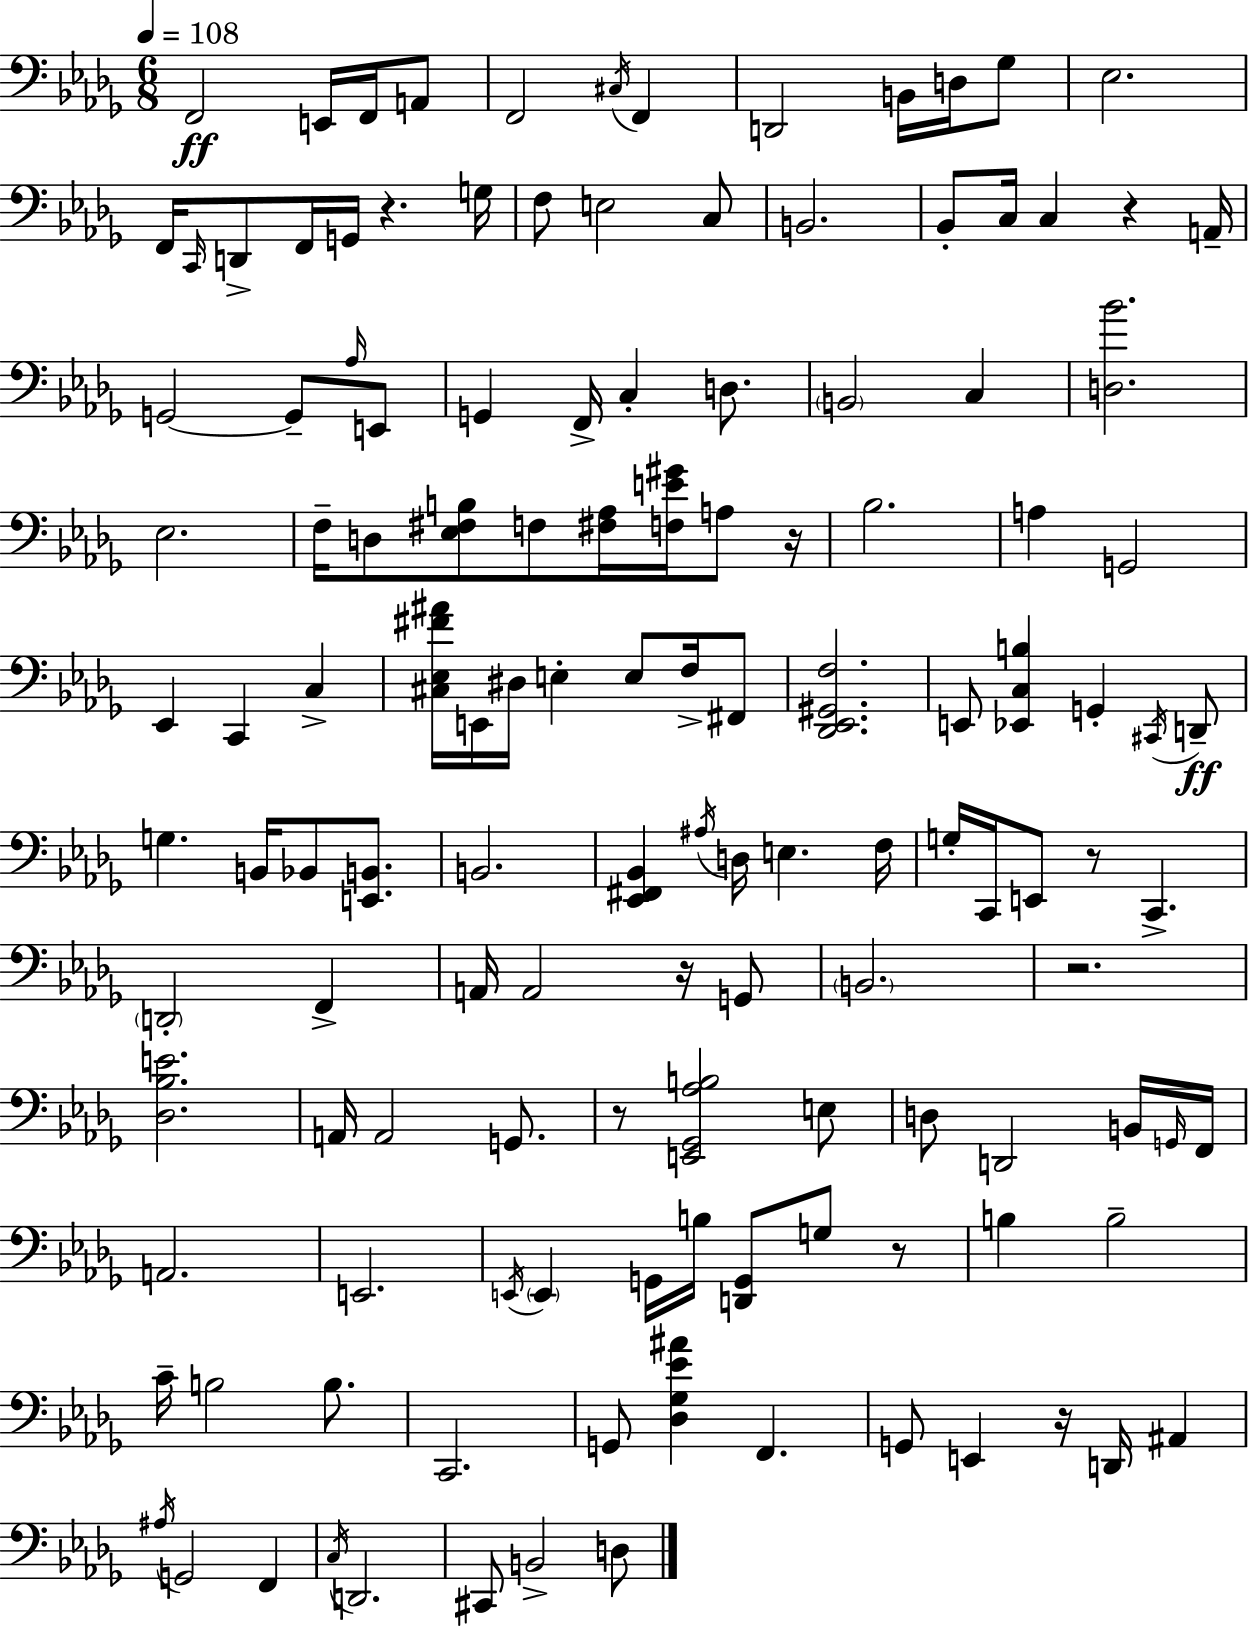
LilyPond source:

{
  \clef bass
  \numericTimeSignature
  \time 6/8
  \key bes \minor
  \tempo 4 = 108
  f,2\ff e,16 f,16 a,8 | f,2 \acciaccatura { cis16 } f,4 | d,2 b,16 d16 ges8 | ees2. | \break f,16 \grace { c,16 } d,8-> f,16 g,16 r4. g16 | f8 e2 c8 | b,2. | bes,8-. c16 c4 r4 a,16-- | \break g,2~ g,8-- \grace { aes16 } e,8 | g,4 f,16-> c4-. d8. | \parenthesize b,2 c4 | <d bes'>2. | \break ees2. | f16-- d8 <ees fis b>8 f8 <fis aes>16 <f e' gis'>16 a8 r16 | bes2. | a4 g,2 | \break ees,4 c,4 c4-> | <cis ees fis' ais'>16 e,16 dis16 e4-. e8 f16-> fis,8 | <des, ees, gis, f>2. | e,8 <ees, c b>4 g,4-. \acciaccatura { cis,16 } d,8--\ff | \break g4. b,16 bes,8 <e, b,>8. | b,2. | <ees, fis, bes,>4 \acciaccatura { ais16 } d16 e4. f16 | g16-. c,16 e,8 r8 c,4.-> | \break \parenthesize d,2-. f,4-> | a,16 a,2 r16 g,8 | \parenthesize b,2. | r2. | \break <des bes e'>2. | a,16 a,2 g,8. | r8 <e, ges, aes b>2 e8 | d8 d,2 b,16 \grace { g,16 } f,16 | \break a,2. | e,2. | \acciaccatura { e,16 } \parenthesize e,4 g,16 b16 <d, g,>8 g8 r8 | b4 b2-- | \break c'16-- b2 b8. | c,2. | g,8 <des ges ees' ais'>4 f,4. | g,8 e,4 r16 d,16 ais,4 | \break \acciaccatura { ais16 } g,2 f,4 | \acciaccatura { c16 } d,2. | cis,8 b,2-> d8 | \bar "|."
}